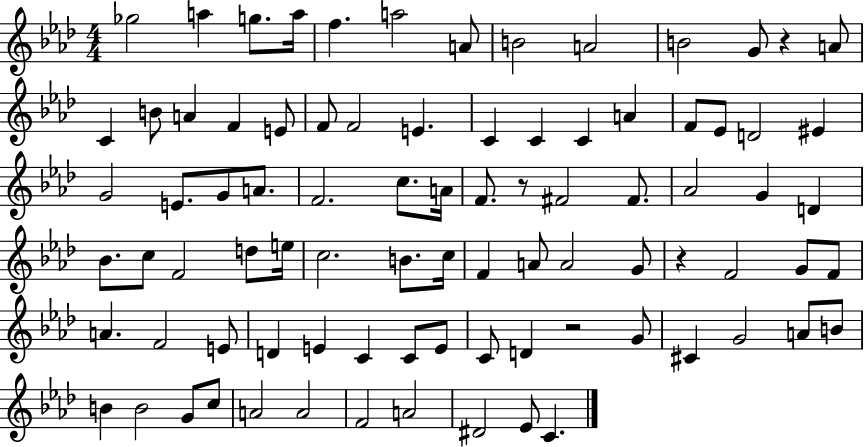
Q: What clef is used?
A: treble